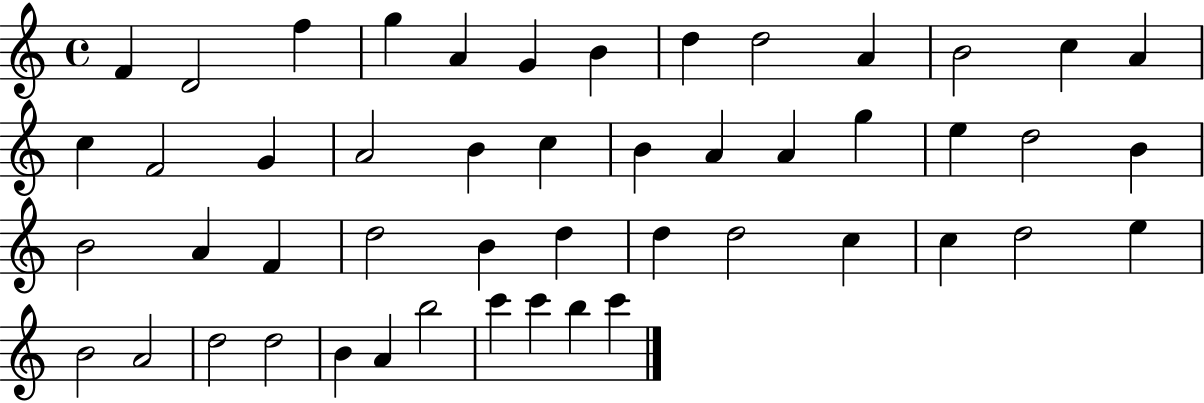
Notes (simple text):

F4/q D4/h F5/q G5/q A4/q G4/q B4/q D5/q D5/h A4/q B4/h C5/q A4/q C5/q F4/h G4/q A4/h B4/q C5/q B4/q A4/q A4/q G5/q E5/q D5/h B4/q B4/h A4/q F4/q D5/h B4/q D5/q D5/q D5/h C5/q C5/q D5/h E5/q B4/h A4/h D5/h D5/h B4/q A4/q B5/h C6/q C6/q B5/q C6/q